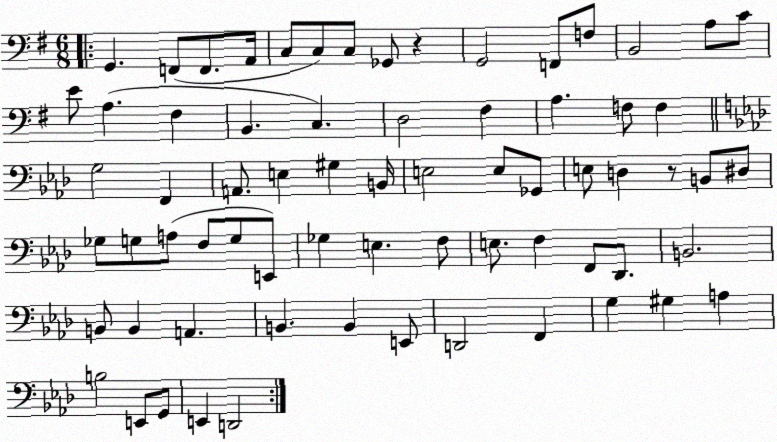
X:1
T:
M:6/8
L:1/8
K:G clef=bass
|: G,,3 (=F,, =F,,3/2 A,,/2 | C, C,) C, _G,, z2 | G,,4 =F,, =F, | B,,4 A, C |
E (A,3 F,2 | B,,3 C,3) | D,4 F,2 | A,3 =F, =F,2 ||
K:Ab clef=bass
G,4 F,,2 | =A,,3/2 =E,2 ^G,2 =B,,/2 | =E,4 =E, _G,, | =E, =D,2 z =B,, ^D, |
_G, =G, (=A, F, =G, =E,,) | _G,2 =E,3 F, | =E,3/2 F,2 F,, D,,3/2 | =B,,6 |
=B,, =B,,2 =A,,3 | =B,,3 =B,,2 =E,, | =D,,4 F,,2 | G,2 ^G,2 =A,2 |
=B,4 =E,, G,, | =E,,2 =D,,4 :|